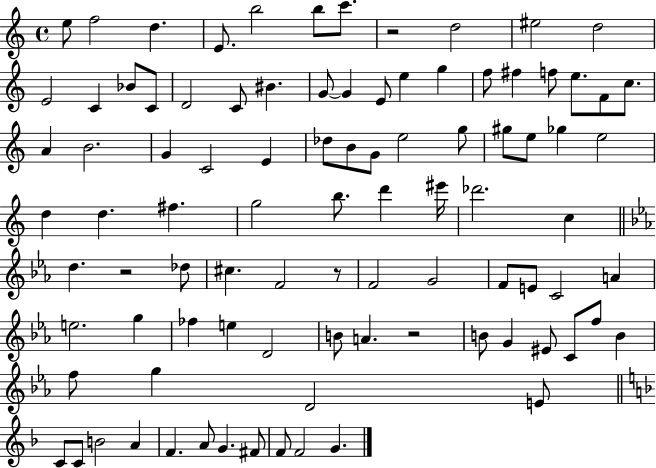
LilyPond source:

{
  \clef treble
  \time 4/4
  \defaultTimeSignature
  \key c \major
  e''8 f''2 d''4. | e'8. b''2 b''8 c'''8. | r2 d''2 | eis''2 d''2 | \break e'2 c'4 bes'8 c'8 | d'2 c'8 bis'4. | g'8~ g'4 e'8 e''4 g''4 | f''8 fis''4 f''8 e''8. f'8 c''8. | \break a'4 b'2. | g'4 c'2 e'4 | des''8 b'8 g'8 e''2 g''8 | gis''8 e''8 ges''4 e''2 | \break d''4 d''4. fis''4. | g''2 b''8. d'''4 eis'''16 | des'''2. c''4 | \bar "||" \break \key ees \major d''4. r2 des''8 | cis''4. f'2 r8 | f'2 g'2 | f'8 e'8 c'2 a'4 | \break e''2. g''4 | fes''4 e''4 d'2 | b'8 a'4. r2 | b'8 g'4 eis'8 c'8 f''8 b'4 | \break f''8 g''4 d'2 e'8 | \bar "||" \break \key f \major c'8 c'8 b'2 a'4 | f'4. a'8 g'4. fis'8 | f'8 f'2 g'4. | \bar "|."
}